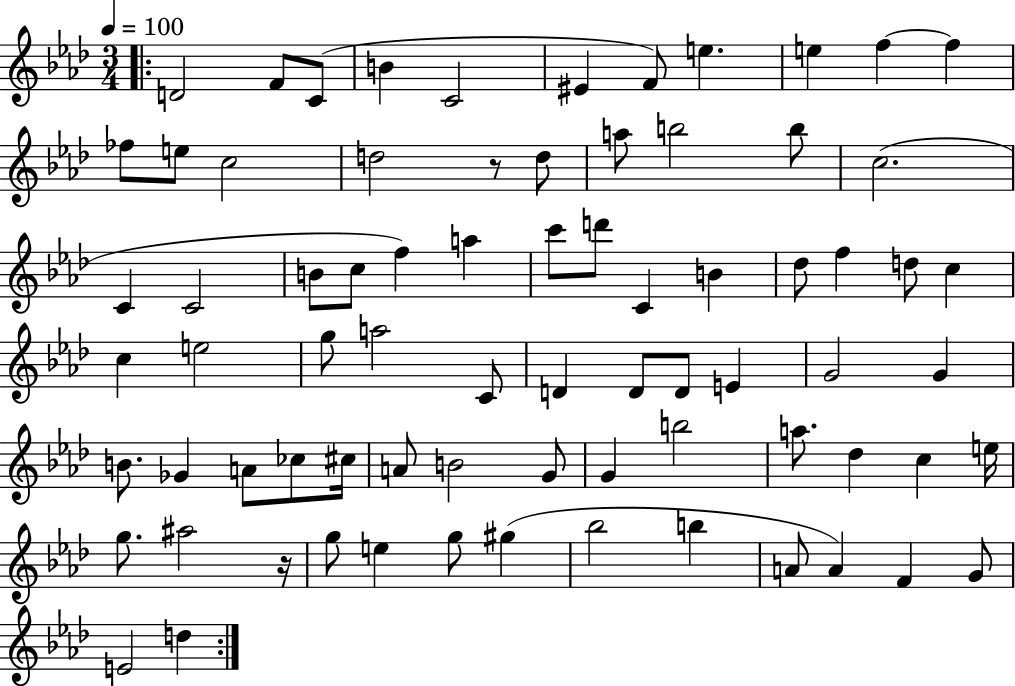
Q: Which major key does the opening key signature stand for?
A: Ab major